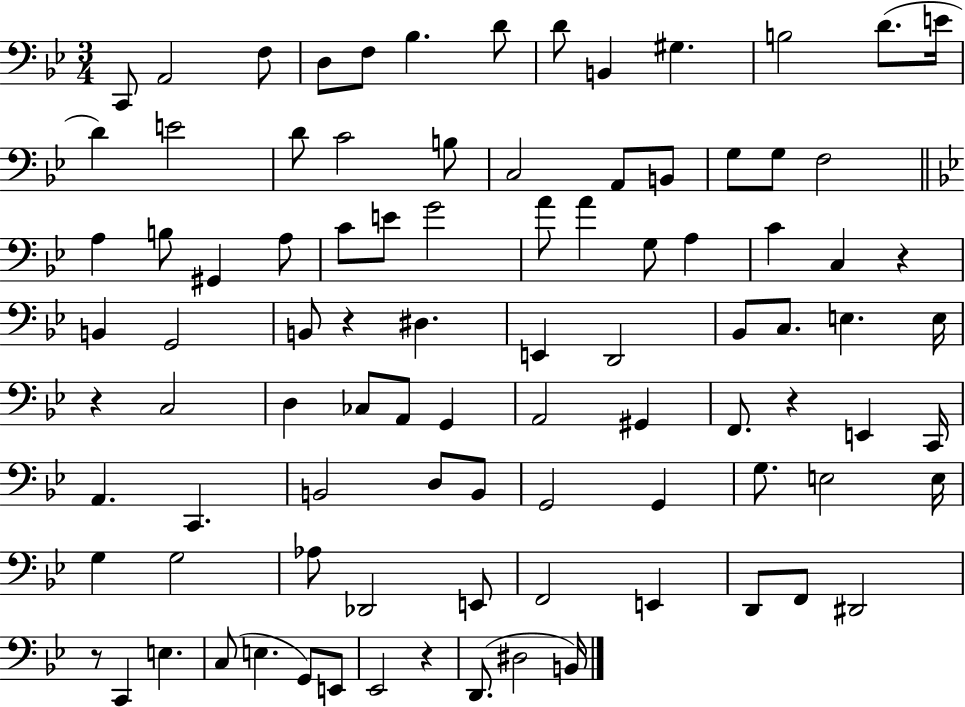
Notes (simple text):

C2/e A2/h F3/e D3/e F3/e Bb3/q. D4/e D4/e B2/q G#3/q. B3/h D4/e. E4/s D4/q E4/h D4/e C4/h B3/e C3/h A2/e B2/e G3/e G3/e F3/h A3/q B3/e G#2/q A3/e C4/e E4/e G4/h A4/e A4/q G3/e A3/q C4/q C3/q R/q B2/q G2/h B2/e R/q D#3/q. E2/q D2/h Bb2/e C3/e. E3/q. E3/s R/q C3/h D3/q Cb3/e A2/e G2/q A2/h G#2/q F2/e. R/q E2/q C2/s A2/q. C2/q. B2/h D3/e B2/e G2/h G2/q G3/e. E3/h E3/s G3/q G3/h Ab3/e Db2/h E2/e F2/h E2/q D2/e F2/e D#2/h R/e C2/q E3/q. C3/e E3/q. G2/e E2/e Eb2/h R/q D2/e. D#3/h B2/s